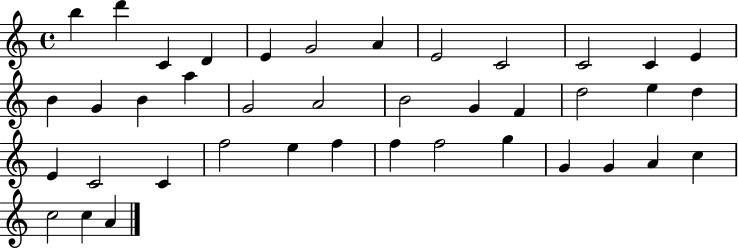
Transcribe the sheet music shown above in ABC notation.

X:1
T:
M:C
L:1/8
K:C
b2 d'2 C2 D2 | E2 G4 A2 | E4 C4 | C4 C2 E2 |
B2 G2 B2 a2 | G4 A4 | B4 G2 F2 | d4 e2 d2 |
E2 C4 C2 | f4 e2 f2 | f2 f4 g2 | G2 G2 A2 c2 |
c4 c2 A2 |]